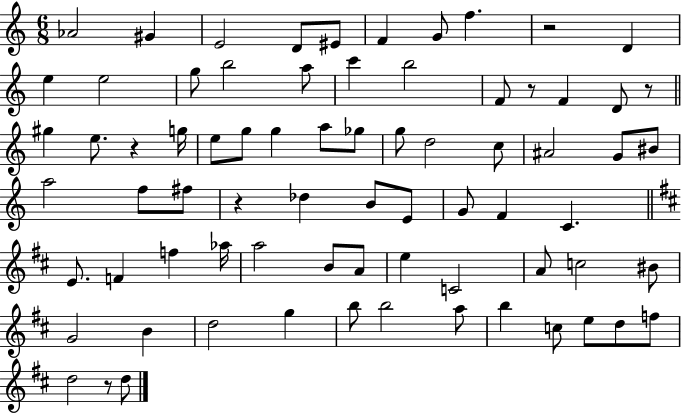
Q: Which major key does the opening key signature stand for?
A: C major